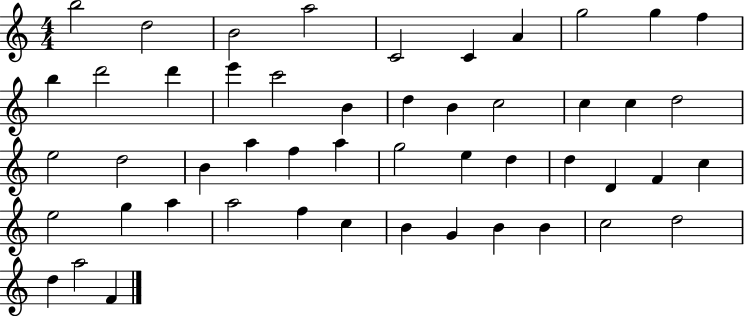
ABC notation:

X:1
T:
M:4/4
L:1/8
K:C
b4 d4 | B4 a4 | C4 C2 A2 | g4 g2 f2 |
b2 d'4 d'2 | e'2 c'4 B2 | d2 B2 c4 | c2 c2 d4 |
e4 d4 | B2 a2 f2 a2 | g4 e2 d2 | d2 D2 F2 c2 |
e4 g2 a2 | a4 f2 c2 | B2 G2 B2 B2 | c4 d4 |
d2 a4 F2 |]